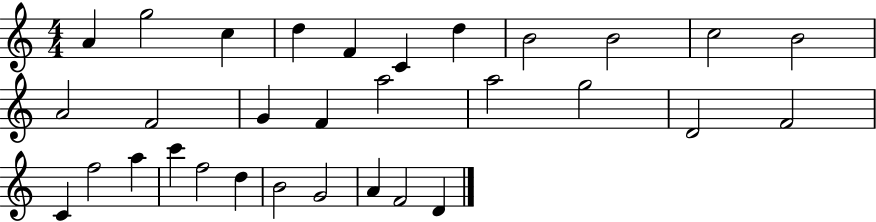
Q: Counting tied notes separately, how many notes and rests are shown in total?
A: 31